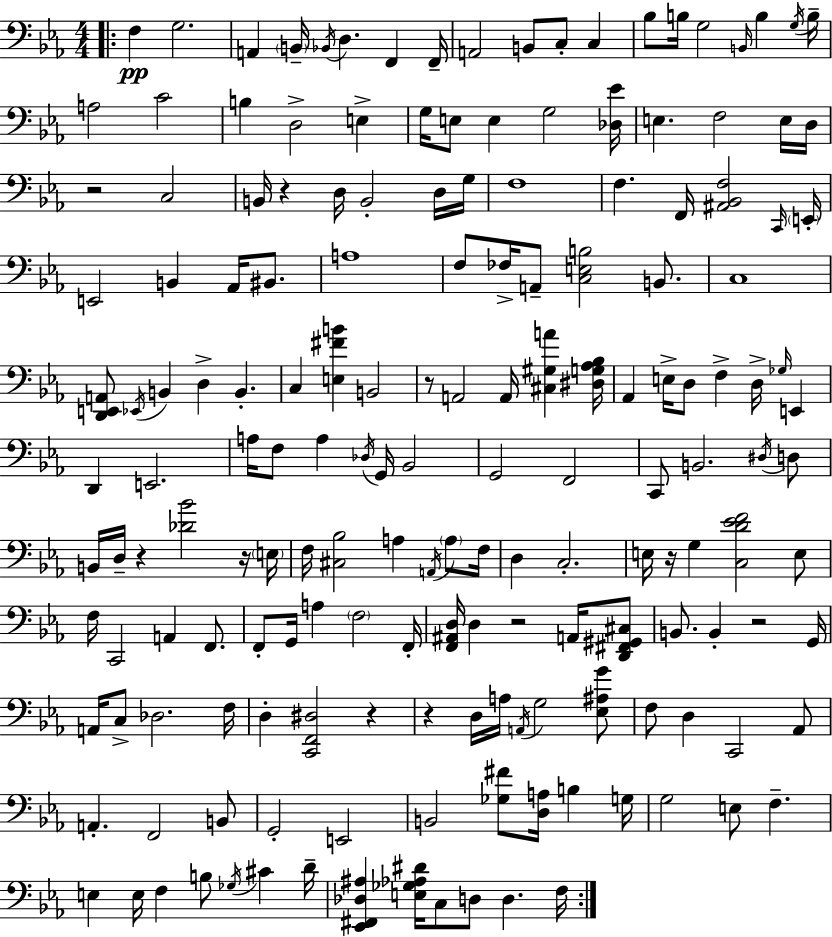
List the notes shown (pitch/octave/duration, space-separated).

F3/q G3/h. A2/q B2/s {Bb2/s} D3/q. F2/q F2/s A2/h B2/e C3/e C3/q Bb3/e B3/s G3/h {B2/s} B3/q {G3/s} B3/s A3/h C4/h B3/q D3/h E3/q G3/s E3/e E3/q G3/h [Db3,Eb4]/s E3/q. F3/h E3/s D3/s R/h C3/h B2/s R/q D3/s B2/h D3/s G3/s F3/w F3/q. F2/s [A#2,Bb2,F3]/h {C2/s} E2/s E2/h B2/q Ab2/s B#2/e. A3/w F3/e Fb3/s A2/e [C3,E3,B3]/h B2/e. C3/w [D2,E2,A2]/e {Eb2/s} B2/q D3/q B2/q. C3/q [E3,F#4,B4]/q B2/h R/e A2/h A2/s [C#3,G#3,A4]/q [D#3,G3,Ab3,Bb3]/s Ab2/q E3/s D3/e F3/q D3/s {Gb3/s} E2/q D2/q E2/h. A3/s F3/e A3/q {Db3/s} G2/s Bb2/h G2/h F2/h C2/e B2/h. {D#3/s} D3/e B2/s D3/s R/q [Db4,Bb4]/h R/s E3/s F3/s [C#3,Bb3]/h A3/q {A2/s} A3/e F3/s D3/q C3/h. E3/s R/s G3/q [C3,D4,Eb4,F4]/h E3/e F3/s C2/h A2/q F2/e. F2/e G2/s A3/q F3/h F2/s [F2,A#2,D3]/s D3/q R/h A2/s [D2,F#2,G#2,C#3]/e B2/e. B2/q R/h G2/s A2/s C3/e Db3/h. F3/s D3/q [C2,F2,D#3]/h R/q R/q D3/s A3/s {A2/s} G3/h [Eb3,A#3,G4]/e F3/e D3/q C2/h Ab2/e A2/q. F2/h B2/e G2/h E2/h B2/h [Gb3,F#4]/e [D3,A3]/s B3/q G3/s G3/h E3/e F3/q. E3/q E3/s F3/q B3/e {Gb3/s} C#4/q D4/s [Eb2,F#2,Db3,A#3]/q [E3,Gb3,Ab3,D#4]/s C3/e D3/e D3/q. F3/s